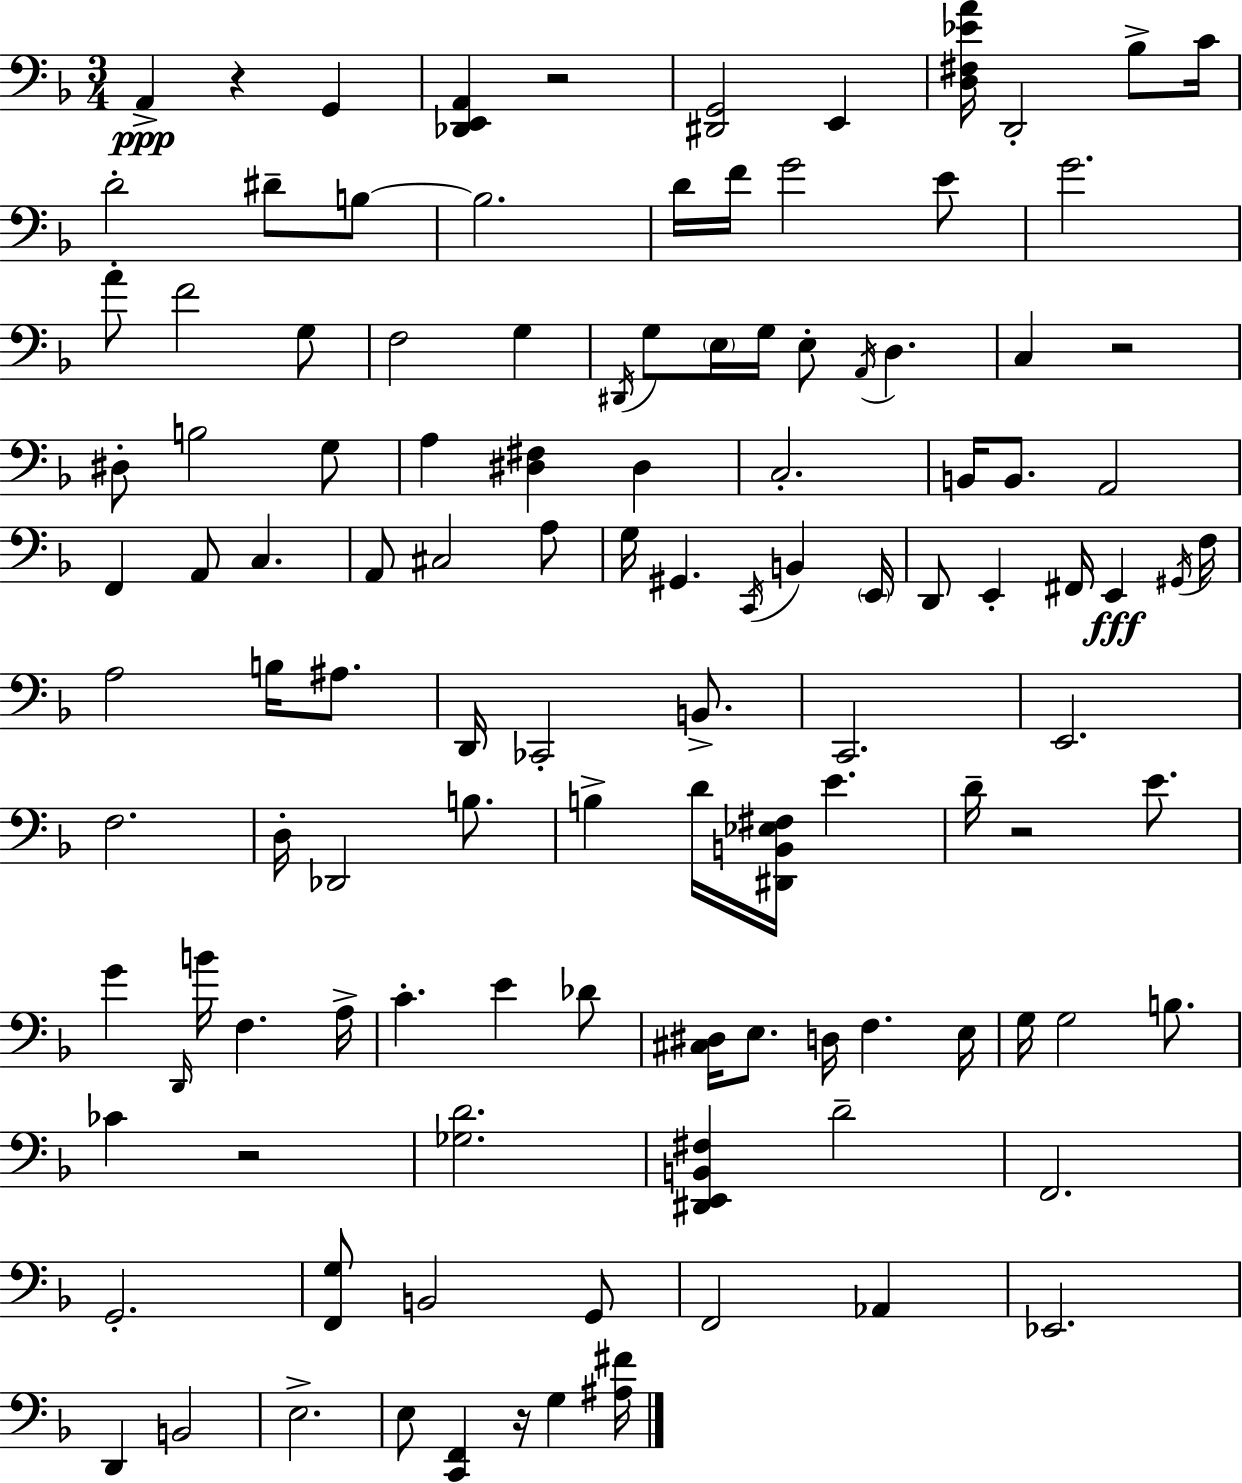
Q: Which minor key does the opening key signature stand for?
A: D minor